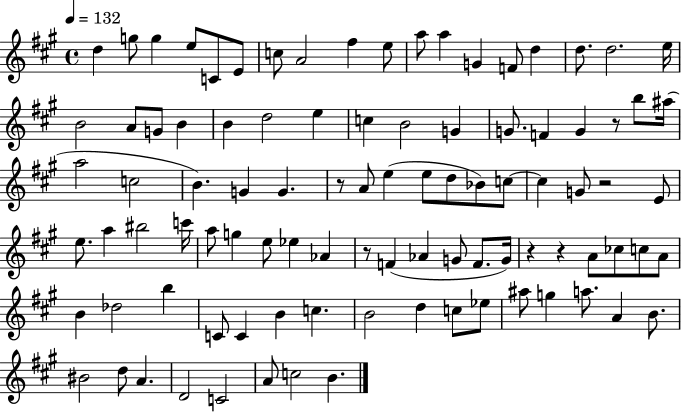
{
  \clef treble
  \time 4/4
  \defaultTimeSignature
  \key a \major
  \tempo 4 = 132
  d''4 g''8 g''4 e''8 c'8 e'8 | c''8 a'2 fis''4 e''8 | a''8 a''4 g'4 f'8 d''4 | d''8. d''2. e''16 | \break b'2 a'8 g'8 b'4 | b'4 d''2 e''4 | c''4 b'2 g'4 | g'8. f'4 g'4 r8 b''8 ais''16( | \break a''2 c''2 | b'4.) g'4 g'4. | r8 a'8 e''4( e''8 d''8 bes'8) c''8~ | c''4 g'8 r2 e'8 | \break e''8. a''4 bis''2 c'''16 | a''8 g''4 e''8 ees''4 aes'4 | r8 f'4( aes'4 g'8 f'8. g'16) | r4 r4 a'8 ces''8 c''8 a'8 | \break b'4 des''2 b''4 | c'8 c'4 b'4 c''4. | b'2 d''4 c''8 ees''8 | ais''8 g''4 a''8. a'4 b'8. | \break bis'2 d''8 a'4. | d'2 c'2 | a'8 c''2 b'4. | \bar "|."
}